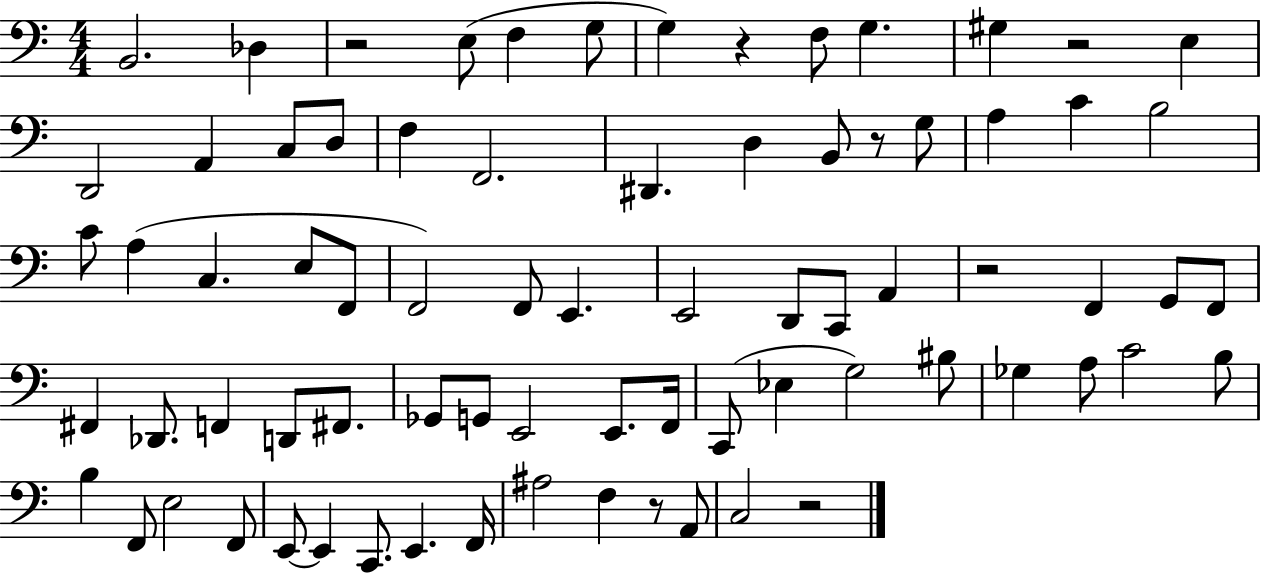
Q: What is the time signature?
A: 4/4